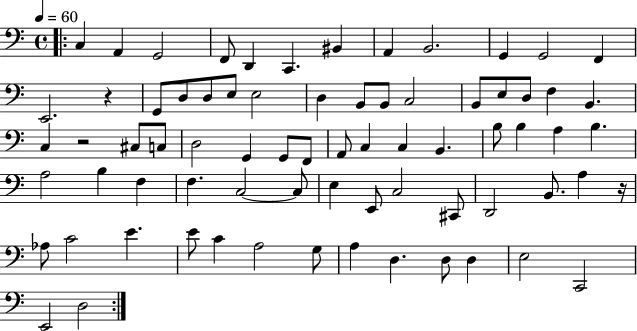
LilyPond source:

{
  \clef bass
  \time 4/4
  \defaultTimeSignature
  \key c \major
  \tempo 4 = 60
  \repeat volta 2 { \bar ".|:" c4 a,4 g,2 | f,8 d,4 c,4. bis,4 | a,4 b,2. | g,4 g,2 f,4 | \break e,2. r4 | g,8 d8 d8 e8 e2 | d4 b,8 b,8 c2 | b,8 e8 d8 f4 b,4. | \break c4 r2 cis8 c8 | d2 g,4 g,8 f,8 | a,8 c4 c4 b,4. | b8 b4 a4 b4. | \break a2 b4 f4 | f4. c2~ c8 | e4 e,8 c2 cis,8 | d,2 b,8. a4 r16 | \break aes8 c'2 e'4. | e'8 c'4 a2 g8 | a4 d4. d8 d4 | e2 c,2 | \break e,2 d2 | }
}